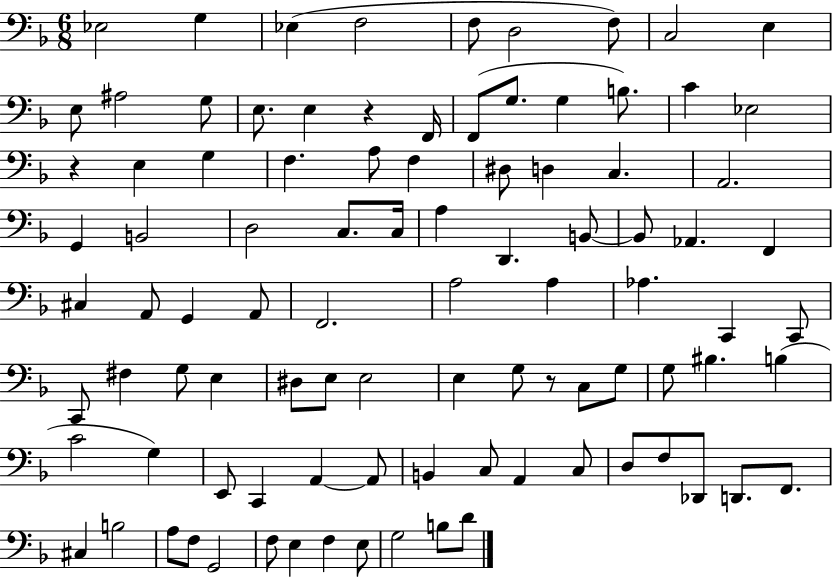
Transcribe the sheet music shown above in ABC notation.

X:1
T:
M:6/8
L:1/8
K:F clef=bass
_E,4 G,2 | (_E,2 F,4 | F, D,4 F,) | C,4 E,2 |
E, ^A,4 G, | E,3/2 E,2 z2 F,,/2 | (F,, G,3/2 G,2 =B,3/2) | C2 _E,4 |
z2 E,2 G,2 | F,3 A, F,2 | ^D, =D,2 C,3 | A,,6 |
G,,2 =B,,4 | D,4 C,3/2 C,/2 | A,2 D,,3 =B,,- | =B,, _A,,3 F,,2 |
^C,2 A,, G,,2 A,, | F,,6 | A,4 A,2 | _A,3 C,,2 C,, |
C,, ^F,2 G, E,2 | ^D, E, E,4 | E,2 G, z C, G, | G, ^B,3 (=B,2 |
C4 G,2) | E,, C,,2 A,,2- A,, | =B,,2 C, A,,2 C, | D, F, _D,, =D,,3/2 F,,3/2 |
^C,2 =B,4 | A, F, G,,4 | F, E,2 F,2 E, | G,4 =B, D |]